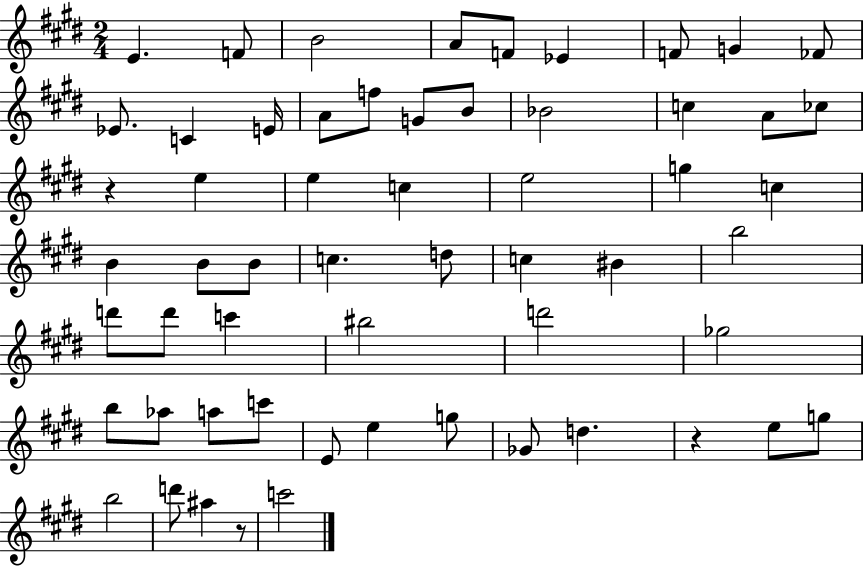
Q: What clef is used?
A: treble